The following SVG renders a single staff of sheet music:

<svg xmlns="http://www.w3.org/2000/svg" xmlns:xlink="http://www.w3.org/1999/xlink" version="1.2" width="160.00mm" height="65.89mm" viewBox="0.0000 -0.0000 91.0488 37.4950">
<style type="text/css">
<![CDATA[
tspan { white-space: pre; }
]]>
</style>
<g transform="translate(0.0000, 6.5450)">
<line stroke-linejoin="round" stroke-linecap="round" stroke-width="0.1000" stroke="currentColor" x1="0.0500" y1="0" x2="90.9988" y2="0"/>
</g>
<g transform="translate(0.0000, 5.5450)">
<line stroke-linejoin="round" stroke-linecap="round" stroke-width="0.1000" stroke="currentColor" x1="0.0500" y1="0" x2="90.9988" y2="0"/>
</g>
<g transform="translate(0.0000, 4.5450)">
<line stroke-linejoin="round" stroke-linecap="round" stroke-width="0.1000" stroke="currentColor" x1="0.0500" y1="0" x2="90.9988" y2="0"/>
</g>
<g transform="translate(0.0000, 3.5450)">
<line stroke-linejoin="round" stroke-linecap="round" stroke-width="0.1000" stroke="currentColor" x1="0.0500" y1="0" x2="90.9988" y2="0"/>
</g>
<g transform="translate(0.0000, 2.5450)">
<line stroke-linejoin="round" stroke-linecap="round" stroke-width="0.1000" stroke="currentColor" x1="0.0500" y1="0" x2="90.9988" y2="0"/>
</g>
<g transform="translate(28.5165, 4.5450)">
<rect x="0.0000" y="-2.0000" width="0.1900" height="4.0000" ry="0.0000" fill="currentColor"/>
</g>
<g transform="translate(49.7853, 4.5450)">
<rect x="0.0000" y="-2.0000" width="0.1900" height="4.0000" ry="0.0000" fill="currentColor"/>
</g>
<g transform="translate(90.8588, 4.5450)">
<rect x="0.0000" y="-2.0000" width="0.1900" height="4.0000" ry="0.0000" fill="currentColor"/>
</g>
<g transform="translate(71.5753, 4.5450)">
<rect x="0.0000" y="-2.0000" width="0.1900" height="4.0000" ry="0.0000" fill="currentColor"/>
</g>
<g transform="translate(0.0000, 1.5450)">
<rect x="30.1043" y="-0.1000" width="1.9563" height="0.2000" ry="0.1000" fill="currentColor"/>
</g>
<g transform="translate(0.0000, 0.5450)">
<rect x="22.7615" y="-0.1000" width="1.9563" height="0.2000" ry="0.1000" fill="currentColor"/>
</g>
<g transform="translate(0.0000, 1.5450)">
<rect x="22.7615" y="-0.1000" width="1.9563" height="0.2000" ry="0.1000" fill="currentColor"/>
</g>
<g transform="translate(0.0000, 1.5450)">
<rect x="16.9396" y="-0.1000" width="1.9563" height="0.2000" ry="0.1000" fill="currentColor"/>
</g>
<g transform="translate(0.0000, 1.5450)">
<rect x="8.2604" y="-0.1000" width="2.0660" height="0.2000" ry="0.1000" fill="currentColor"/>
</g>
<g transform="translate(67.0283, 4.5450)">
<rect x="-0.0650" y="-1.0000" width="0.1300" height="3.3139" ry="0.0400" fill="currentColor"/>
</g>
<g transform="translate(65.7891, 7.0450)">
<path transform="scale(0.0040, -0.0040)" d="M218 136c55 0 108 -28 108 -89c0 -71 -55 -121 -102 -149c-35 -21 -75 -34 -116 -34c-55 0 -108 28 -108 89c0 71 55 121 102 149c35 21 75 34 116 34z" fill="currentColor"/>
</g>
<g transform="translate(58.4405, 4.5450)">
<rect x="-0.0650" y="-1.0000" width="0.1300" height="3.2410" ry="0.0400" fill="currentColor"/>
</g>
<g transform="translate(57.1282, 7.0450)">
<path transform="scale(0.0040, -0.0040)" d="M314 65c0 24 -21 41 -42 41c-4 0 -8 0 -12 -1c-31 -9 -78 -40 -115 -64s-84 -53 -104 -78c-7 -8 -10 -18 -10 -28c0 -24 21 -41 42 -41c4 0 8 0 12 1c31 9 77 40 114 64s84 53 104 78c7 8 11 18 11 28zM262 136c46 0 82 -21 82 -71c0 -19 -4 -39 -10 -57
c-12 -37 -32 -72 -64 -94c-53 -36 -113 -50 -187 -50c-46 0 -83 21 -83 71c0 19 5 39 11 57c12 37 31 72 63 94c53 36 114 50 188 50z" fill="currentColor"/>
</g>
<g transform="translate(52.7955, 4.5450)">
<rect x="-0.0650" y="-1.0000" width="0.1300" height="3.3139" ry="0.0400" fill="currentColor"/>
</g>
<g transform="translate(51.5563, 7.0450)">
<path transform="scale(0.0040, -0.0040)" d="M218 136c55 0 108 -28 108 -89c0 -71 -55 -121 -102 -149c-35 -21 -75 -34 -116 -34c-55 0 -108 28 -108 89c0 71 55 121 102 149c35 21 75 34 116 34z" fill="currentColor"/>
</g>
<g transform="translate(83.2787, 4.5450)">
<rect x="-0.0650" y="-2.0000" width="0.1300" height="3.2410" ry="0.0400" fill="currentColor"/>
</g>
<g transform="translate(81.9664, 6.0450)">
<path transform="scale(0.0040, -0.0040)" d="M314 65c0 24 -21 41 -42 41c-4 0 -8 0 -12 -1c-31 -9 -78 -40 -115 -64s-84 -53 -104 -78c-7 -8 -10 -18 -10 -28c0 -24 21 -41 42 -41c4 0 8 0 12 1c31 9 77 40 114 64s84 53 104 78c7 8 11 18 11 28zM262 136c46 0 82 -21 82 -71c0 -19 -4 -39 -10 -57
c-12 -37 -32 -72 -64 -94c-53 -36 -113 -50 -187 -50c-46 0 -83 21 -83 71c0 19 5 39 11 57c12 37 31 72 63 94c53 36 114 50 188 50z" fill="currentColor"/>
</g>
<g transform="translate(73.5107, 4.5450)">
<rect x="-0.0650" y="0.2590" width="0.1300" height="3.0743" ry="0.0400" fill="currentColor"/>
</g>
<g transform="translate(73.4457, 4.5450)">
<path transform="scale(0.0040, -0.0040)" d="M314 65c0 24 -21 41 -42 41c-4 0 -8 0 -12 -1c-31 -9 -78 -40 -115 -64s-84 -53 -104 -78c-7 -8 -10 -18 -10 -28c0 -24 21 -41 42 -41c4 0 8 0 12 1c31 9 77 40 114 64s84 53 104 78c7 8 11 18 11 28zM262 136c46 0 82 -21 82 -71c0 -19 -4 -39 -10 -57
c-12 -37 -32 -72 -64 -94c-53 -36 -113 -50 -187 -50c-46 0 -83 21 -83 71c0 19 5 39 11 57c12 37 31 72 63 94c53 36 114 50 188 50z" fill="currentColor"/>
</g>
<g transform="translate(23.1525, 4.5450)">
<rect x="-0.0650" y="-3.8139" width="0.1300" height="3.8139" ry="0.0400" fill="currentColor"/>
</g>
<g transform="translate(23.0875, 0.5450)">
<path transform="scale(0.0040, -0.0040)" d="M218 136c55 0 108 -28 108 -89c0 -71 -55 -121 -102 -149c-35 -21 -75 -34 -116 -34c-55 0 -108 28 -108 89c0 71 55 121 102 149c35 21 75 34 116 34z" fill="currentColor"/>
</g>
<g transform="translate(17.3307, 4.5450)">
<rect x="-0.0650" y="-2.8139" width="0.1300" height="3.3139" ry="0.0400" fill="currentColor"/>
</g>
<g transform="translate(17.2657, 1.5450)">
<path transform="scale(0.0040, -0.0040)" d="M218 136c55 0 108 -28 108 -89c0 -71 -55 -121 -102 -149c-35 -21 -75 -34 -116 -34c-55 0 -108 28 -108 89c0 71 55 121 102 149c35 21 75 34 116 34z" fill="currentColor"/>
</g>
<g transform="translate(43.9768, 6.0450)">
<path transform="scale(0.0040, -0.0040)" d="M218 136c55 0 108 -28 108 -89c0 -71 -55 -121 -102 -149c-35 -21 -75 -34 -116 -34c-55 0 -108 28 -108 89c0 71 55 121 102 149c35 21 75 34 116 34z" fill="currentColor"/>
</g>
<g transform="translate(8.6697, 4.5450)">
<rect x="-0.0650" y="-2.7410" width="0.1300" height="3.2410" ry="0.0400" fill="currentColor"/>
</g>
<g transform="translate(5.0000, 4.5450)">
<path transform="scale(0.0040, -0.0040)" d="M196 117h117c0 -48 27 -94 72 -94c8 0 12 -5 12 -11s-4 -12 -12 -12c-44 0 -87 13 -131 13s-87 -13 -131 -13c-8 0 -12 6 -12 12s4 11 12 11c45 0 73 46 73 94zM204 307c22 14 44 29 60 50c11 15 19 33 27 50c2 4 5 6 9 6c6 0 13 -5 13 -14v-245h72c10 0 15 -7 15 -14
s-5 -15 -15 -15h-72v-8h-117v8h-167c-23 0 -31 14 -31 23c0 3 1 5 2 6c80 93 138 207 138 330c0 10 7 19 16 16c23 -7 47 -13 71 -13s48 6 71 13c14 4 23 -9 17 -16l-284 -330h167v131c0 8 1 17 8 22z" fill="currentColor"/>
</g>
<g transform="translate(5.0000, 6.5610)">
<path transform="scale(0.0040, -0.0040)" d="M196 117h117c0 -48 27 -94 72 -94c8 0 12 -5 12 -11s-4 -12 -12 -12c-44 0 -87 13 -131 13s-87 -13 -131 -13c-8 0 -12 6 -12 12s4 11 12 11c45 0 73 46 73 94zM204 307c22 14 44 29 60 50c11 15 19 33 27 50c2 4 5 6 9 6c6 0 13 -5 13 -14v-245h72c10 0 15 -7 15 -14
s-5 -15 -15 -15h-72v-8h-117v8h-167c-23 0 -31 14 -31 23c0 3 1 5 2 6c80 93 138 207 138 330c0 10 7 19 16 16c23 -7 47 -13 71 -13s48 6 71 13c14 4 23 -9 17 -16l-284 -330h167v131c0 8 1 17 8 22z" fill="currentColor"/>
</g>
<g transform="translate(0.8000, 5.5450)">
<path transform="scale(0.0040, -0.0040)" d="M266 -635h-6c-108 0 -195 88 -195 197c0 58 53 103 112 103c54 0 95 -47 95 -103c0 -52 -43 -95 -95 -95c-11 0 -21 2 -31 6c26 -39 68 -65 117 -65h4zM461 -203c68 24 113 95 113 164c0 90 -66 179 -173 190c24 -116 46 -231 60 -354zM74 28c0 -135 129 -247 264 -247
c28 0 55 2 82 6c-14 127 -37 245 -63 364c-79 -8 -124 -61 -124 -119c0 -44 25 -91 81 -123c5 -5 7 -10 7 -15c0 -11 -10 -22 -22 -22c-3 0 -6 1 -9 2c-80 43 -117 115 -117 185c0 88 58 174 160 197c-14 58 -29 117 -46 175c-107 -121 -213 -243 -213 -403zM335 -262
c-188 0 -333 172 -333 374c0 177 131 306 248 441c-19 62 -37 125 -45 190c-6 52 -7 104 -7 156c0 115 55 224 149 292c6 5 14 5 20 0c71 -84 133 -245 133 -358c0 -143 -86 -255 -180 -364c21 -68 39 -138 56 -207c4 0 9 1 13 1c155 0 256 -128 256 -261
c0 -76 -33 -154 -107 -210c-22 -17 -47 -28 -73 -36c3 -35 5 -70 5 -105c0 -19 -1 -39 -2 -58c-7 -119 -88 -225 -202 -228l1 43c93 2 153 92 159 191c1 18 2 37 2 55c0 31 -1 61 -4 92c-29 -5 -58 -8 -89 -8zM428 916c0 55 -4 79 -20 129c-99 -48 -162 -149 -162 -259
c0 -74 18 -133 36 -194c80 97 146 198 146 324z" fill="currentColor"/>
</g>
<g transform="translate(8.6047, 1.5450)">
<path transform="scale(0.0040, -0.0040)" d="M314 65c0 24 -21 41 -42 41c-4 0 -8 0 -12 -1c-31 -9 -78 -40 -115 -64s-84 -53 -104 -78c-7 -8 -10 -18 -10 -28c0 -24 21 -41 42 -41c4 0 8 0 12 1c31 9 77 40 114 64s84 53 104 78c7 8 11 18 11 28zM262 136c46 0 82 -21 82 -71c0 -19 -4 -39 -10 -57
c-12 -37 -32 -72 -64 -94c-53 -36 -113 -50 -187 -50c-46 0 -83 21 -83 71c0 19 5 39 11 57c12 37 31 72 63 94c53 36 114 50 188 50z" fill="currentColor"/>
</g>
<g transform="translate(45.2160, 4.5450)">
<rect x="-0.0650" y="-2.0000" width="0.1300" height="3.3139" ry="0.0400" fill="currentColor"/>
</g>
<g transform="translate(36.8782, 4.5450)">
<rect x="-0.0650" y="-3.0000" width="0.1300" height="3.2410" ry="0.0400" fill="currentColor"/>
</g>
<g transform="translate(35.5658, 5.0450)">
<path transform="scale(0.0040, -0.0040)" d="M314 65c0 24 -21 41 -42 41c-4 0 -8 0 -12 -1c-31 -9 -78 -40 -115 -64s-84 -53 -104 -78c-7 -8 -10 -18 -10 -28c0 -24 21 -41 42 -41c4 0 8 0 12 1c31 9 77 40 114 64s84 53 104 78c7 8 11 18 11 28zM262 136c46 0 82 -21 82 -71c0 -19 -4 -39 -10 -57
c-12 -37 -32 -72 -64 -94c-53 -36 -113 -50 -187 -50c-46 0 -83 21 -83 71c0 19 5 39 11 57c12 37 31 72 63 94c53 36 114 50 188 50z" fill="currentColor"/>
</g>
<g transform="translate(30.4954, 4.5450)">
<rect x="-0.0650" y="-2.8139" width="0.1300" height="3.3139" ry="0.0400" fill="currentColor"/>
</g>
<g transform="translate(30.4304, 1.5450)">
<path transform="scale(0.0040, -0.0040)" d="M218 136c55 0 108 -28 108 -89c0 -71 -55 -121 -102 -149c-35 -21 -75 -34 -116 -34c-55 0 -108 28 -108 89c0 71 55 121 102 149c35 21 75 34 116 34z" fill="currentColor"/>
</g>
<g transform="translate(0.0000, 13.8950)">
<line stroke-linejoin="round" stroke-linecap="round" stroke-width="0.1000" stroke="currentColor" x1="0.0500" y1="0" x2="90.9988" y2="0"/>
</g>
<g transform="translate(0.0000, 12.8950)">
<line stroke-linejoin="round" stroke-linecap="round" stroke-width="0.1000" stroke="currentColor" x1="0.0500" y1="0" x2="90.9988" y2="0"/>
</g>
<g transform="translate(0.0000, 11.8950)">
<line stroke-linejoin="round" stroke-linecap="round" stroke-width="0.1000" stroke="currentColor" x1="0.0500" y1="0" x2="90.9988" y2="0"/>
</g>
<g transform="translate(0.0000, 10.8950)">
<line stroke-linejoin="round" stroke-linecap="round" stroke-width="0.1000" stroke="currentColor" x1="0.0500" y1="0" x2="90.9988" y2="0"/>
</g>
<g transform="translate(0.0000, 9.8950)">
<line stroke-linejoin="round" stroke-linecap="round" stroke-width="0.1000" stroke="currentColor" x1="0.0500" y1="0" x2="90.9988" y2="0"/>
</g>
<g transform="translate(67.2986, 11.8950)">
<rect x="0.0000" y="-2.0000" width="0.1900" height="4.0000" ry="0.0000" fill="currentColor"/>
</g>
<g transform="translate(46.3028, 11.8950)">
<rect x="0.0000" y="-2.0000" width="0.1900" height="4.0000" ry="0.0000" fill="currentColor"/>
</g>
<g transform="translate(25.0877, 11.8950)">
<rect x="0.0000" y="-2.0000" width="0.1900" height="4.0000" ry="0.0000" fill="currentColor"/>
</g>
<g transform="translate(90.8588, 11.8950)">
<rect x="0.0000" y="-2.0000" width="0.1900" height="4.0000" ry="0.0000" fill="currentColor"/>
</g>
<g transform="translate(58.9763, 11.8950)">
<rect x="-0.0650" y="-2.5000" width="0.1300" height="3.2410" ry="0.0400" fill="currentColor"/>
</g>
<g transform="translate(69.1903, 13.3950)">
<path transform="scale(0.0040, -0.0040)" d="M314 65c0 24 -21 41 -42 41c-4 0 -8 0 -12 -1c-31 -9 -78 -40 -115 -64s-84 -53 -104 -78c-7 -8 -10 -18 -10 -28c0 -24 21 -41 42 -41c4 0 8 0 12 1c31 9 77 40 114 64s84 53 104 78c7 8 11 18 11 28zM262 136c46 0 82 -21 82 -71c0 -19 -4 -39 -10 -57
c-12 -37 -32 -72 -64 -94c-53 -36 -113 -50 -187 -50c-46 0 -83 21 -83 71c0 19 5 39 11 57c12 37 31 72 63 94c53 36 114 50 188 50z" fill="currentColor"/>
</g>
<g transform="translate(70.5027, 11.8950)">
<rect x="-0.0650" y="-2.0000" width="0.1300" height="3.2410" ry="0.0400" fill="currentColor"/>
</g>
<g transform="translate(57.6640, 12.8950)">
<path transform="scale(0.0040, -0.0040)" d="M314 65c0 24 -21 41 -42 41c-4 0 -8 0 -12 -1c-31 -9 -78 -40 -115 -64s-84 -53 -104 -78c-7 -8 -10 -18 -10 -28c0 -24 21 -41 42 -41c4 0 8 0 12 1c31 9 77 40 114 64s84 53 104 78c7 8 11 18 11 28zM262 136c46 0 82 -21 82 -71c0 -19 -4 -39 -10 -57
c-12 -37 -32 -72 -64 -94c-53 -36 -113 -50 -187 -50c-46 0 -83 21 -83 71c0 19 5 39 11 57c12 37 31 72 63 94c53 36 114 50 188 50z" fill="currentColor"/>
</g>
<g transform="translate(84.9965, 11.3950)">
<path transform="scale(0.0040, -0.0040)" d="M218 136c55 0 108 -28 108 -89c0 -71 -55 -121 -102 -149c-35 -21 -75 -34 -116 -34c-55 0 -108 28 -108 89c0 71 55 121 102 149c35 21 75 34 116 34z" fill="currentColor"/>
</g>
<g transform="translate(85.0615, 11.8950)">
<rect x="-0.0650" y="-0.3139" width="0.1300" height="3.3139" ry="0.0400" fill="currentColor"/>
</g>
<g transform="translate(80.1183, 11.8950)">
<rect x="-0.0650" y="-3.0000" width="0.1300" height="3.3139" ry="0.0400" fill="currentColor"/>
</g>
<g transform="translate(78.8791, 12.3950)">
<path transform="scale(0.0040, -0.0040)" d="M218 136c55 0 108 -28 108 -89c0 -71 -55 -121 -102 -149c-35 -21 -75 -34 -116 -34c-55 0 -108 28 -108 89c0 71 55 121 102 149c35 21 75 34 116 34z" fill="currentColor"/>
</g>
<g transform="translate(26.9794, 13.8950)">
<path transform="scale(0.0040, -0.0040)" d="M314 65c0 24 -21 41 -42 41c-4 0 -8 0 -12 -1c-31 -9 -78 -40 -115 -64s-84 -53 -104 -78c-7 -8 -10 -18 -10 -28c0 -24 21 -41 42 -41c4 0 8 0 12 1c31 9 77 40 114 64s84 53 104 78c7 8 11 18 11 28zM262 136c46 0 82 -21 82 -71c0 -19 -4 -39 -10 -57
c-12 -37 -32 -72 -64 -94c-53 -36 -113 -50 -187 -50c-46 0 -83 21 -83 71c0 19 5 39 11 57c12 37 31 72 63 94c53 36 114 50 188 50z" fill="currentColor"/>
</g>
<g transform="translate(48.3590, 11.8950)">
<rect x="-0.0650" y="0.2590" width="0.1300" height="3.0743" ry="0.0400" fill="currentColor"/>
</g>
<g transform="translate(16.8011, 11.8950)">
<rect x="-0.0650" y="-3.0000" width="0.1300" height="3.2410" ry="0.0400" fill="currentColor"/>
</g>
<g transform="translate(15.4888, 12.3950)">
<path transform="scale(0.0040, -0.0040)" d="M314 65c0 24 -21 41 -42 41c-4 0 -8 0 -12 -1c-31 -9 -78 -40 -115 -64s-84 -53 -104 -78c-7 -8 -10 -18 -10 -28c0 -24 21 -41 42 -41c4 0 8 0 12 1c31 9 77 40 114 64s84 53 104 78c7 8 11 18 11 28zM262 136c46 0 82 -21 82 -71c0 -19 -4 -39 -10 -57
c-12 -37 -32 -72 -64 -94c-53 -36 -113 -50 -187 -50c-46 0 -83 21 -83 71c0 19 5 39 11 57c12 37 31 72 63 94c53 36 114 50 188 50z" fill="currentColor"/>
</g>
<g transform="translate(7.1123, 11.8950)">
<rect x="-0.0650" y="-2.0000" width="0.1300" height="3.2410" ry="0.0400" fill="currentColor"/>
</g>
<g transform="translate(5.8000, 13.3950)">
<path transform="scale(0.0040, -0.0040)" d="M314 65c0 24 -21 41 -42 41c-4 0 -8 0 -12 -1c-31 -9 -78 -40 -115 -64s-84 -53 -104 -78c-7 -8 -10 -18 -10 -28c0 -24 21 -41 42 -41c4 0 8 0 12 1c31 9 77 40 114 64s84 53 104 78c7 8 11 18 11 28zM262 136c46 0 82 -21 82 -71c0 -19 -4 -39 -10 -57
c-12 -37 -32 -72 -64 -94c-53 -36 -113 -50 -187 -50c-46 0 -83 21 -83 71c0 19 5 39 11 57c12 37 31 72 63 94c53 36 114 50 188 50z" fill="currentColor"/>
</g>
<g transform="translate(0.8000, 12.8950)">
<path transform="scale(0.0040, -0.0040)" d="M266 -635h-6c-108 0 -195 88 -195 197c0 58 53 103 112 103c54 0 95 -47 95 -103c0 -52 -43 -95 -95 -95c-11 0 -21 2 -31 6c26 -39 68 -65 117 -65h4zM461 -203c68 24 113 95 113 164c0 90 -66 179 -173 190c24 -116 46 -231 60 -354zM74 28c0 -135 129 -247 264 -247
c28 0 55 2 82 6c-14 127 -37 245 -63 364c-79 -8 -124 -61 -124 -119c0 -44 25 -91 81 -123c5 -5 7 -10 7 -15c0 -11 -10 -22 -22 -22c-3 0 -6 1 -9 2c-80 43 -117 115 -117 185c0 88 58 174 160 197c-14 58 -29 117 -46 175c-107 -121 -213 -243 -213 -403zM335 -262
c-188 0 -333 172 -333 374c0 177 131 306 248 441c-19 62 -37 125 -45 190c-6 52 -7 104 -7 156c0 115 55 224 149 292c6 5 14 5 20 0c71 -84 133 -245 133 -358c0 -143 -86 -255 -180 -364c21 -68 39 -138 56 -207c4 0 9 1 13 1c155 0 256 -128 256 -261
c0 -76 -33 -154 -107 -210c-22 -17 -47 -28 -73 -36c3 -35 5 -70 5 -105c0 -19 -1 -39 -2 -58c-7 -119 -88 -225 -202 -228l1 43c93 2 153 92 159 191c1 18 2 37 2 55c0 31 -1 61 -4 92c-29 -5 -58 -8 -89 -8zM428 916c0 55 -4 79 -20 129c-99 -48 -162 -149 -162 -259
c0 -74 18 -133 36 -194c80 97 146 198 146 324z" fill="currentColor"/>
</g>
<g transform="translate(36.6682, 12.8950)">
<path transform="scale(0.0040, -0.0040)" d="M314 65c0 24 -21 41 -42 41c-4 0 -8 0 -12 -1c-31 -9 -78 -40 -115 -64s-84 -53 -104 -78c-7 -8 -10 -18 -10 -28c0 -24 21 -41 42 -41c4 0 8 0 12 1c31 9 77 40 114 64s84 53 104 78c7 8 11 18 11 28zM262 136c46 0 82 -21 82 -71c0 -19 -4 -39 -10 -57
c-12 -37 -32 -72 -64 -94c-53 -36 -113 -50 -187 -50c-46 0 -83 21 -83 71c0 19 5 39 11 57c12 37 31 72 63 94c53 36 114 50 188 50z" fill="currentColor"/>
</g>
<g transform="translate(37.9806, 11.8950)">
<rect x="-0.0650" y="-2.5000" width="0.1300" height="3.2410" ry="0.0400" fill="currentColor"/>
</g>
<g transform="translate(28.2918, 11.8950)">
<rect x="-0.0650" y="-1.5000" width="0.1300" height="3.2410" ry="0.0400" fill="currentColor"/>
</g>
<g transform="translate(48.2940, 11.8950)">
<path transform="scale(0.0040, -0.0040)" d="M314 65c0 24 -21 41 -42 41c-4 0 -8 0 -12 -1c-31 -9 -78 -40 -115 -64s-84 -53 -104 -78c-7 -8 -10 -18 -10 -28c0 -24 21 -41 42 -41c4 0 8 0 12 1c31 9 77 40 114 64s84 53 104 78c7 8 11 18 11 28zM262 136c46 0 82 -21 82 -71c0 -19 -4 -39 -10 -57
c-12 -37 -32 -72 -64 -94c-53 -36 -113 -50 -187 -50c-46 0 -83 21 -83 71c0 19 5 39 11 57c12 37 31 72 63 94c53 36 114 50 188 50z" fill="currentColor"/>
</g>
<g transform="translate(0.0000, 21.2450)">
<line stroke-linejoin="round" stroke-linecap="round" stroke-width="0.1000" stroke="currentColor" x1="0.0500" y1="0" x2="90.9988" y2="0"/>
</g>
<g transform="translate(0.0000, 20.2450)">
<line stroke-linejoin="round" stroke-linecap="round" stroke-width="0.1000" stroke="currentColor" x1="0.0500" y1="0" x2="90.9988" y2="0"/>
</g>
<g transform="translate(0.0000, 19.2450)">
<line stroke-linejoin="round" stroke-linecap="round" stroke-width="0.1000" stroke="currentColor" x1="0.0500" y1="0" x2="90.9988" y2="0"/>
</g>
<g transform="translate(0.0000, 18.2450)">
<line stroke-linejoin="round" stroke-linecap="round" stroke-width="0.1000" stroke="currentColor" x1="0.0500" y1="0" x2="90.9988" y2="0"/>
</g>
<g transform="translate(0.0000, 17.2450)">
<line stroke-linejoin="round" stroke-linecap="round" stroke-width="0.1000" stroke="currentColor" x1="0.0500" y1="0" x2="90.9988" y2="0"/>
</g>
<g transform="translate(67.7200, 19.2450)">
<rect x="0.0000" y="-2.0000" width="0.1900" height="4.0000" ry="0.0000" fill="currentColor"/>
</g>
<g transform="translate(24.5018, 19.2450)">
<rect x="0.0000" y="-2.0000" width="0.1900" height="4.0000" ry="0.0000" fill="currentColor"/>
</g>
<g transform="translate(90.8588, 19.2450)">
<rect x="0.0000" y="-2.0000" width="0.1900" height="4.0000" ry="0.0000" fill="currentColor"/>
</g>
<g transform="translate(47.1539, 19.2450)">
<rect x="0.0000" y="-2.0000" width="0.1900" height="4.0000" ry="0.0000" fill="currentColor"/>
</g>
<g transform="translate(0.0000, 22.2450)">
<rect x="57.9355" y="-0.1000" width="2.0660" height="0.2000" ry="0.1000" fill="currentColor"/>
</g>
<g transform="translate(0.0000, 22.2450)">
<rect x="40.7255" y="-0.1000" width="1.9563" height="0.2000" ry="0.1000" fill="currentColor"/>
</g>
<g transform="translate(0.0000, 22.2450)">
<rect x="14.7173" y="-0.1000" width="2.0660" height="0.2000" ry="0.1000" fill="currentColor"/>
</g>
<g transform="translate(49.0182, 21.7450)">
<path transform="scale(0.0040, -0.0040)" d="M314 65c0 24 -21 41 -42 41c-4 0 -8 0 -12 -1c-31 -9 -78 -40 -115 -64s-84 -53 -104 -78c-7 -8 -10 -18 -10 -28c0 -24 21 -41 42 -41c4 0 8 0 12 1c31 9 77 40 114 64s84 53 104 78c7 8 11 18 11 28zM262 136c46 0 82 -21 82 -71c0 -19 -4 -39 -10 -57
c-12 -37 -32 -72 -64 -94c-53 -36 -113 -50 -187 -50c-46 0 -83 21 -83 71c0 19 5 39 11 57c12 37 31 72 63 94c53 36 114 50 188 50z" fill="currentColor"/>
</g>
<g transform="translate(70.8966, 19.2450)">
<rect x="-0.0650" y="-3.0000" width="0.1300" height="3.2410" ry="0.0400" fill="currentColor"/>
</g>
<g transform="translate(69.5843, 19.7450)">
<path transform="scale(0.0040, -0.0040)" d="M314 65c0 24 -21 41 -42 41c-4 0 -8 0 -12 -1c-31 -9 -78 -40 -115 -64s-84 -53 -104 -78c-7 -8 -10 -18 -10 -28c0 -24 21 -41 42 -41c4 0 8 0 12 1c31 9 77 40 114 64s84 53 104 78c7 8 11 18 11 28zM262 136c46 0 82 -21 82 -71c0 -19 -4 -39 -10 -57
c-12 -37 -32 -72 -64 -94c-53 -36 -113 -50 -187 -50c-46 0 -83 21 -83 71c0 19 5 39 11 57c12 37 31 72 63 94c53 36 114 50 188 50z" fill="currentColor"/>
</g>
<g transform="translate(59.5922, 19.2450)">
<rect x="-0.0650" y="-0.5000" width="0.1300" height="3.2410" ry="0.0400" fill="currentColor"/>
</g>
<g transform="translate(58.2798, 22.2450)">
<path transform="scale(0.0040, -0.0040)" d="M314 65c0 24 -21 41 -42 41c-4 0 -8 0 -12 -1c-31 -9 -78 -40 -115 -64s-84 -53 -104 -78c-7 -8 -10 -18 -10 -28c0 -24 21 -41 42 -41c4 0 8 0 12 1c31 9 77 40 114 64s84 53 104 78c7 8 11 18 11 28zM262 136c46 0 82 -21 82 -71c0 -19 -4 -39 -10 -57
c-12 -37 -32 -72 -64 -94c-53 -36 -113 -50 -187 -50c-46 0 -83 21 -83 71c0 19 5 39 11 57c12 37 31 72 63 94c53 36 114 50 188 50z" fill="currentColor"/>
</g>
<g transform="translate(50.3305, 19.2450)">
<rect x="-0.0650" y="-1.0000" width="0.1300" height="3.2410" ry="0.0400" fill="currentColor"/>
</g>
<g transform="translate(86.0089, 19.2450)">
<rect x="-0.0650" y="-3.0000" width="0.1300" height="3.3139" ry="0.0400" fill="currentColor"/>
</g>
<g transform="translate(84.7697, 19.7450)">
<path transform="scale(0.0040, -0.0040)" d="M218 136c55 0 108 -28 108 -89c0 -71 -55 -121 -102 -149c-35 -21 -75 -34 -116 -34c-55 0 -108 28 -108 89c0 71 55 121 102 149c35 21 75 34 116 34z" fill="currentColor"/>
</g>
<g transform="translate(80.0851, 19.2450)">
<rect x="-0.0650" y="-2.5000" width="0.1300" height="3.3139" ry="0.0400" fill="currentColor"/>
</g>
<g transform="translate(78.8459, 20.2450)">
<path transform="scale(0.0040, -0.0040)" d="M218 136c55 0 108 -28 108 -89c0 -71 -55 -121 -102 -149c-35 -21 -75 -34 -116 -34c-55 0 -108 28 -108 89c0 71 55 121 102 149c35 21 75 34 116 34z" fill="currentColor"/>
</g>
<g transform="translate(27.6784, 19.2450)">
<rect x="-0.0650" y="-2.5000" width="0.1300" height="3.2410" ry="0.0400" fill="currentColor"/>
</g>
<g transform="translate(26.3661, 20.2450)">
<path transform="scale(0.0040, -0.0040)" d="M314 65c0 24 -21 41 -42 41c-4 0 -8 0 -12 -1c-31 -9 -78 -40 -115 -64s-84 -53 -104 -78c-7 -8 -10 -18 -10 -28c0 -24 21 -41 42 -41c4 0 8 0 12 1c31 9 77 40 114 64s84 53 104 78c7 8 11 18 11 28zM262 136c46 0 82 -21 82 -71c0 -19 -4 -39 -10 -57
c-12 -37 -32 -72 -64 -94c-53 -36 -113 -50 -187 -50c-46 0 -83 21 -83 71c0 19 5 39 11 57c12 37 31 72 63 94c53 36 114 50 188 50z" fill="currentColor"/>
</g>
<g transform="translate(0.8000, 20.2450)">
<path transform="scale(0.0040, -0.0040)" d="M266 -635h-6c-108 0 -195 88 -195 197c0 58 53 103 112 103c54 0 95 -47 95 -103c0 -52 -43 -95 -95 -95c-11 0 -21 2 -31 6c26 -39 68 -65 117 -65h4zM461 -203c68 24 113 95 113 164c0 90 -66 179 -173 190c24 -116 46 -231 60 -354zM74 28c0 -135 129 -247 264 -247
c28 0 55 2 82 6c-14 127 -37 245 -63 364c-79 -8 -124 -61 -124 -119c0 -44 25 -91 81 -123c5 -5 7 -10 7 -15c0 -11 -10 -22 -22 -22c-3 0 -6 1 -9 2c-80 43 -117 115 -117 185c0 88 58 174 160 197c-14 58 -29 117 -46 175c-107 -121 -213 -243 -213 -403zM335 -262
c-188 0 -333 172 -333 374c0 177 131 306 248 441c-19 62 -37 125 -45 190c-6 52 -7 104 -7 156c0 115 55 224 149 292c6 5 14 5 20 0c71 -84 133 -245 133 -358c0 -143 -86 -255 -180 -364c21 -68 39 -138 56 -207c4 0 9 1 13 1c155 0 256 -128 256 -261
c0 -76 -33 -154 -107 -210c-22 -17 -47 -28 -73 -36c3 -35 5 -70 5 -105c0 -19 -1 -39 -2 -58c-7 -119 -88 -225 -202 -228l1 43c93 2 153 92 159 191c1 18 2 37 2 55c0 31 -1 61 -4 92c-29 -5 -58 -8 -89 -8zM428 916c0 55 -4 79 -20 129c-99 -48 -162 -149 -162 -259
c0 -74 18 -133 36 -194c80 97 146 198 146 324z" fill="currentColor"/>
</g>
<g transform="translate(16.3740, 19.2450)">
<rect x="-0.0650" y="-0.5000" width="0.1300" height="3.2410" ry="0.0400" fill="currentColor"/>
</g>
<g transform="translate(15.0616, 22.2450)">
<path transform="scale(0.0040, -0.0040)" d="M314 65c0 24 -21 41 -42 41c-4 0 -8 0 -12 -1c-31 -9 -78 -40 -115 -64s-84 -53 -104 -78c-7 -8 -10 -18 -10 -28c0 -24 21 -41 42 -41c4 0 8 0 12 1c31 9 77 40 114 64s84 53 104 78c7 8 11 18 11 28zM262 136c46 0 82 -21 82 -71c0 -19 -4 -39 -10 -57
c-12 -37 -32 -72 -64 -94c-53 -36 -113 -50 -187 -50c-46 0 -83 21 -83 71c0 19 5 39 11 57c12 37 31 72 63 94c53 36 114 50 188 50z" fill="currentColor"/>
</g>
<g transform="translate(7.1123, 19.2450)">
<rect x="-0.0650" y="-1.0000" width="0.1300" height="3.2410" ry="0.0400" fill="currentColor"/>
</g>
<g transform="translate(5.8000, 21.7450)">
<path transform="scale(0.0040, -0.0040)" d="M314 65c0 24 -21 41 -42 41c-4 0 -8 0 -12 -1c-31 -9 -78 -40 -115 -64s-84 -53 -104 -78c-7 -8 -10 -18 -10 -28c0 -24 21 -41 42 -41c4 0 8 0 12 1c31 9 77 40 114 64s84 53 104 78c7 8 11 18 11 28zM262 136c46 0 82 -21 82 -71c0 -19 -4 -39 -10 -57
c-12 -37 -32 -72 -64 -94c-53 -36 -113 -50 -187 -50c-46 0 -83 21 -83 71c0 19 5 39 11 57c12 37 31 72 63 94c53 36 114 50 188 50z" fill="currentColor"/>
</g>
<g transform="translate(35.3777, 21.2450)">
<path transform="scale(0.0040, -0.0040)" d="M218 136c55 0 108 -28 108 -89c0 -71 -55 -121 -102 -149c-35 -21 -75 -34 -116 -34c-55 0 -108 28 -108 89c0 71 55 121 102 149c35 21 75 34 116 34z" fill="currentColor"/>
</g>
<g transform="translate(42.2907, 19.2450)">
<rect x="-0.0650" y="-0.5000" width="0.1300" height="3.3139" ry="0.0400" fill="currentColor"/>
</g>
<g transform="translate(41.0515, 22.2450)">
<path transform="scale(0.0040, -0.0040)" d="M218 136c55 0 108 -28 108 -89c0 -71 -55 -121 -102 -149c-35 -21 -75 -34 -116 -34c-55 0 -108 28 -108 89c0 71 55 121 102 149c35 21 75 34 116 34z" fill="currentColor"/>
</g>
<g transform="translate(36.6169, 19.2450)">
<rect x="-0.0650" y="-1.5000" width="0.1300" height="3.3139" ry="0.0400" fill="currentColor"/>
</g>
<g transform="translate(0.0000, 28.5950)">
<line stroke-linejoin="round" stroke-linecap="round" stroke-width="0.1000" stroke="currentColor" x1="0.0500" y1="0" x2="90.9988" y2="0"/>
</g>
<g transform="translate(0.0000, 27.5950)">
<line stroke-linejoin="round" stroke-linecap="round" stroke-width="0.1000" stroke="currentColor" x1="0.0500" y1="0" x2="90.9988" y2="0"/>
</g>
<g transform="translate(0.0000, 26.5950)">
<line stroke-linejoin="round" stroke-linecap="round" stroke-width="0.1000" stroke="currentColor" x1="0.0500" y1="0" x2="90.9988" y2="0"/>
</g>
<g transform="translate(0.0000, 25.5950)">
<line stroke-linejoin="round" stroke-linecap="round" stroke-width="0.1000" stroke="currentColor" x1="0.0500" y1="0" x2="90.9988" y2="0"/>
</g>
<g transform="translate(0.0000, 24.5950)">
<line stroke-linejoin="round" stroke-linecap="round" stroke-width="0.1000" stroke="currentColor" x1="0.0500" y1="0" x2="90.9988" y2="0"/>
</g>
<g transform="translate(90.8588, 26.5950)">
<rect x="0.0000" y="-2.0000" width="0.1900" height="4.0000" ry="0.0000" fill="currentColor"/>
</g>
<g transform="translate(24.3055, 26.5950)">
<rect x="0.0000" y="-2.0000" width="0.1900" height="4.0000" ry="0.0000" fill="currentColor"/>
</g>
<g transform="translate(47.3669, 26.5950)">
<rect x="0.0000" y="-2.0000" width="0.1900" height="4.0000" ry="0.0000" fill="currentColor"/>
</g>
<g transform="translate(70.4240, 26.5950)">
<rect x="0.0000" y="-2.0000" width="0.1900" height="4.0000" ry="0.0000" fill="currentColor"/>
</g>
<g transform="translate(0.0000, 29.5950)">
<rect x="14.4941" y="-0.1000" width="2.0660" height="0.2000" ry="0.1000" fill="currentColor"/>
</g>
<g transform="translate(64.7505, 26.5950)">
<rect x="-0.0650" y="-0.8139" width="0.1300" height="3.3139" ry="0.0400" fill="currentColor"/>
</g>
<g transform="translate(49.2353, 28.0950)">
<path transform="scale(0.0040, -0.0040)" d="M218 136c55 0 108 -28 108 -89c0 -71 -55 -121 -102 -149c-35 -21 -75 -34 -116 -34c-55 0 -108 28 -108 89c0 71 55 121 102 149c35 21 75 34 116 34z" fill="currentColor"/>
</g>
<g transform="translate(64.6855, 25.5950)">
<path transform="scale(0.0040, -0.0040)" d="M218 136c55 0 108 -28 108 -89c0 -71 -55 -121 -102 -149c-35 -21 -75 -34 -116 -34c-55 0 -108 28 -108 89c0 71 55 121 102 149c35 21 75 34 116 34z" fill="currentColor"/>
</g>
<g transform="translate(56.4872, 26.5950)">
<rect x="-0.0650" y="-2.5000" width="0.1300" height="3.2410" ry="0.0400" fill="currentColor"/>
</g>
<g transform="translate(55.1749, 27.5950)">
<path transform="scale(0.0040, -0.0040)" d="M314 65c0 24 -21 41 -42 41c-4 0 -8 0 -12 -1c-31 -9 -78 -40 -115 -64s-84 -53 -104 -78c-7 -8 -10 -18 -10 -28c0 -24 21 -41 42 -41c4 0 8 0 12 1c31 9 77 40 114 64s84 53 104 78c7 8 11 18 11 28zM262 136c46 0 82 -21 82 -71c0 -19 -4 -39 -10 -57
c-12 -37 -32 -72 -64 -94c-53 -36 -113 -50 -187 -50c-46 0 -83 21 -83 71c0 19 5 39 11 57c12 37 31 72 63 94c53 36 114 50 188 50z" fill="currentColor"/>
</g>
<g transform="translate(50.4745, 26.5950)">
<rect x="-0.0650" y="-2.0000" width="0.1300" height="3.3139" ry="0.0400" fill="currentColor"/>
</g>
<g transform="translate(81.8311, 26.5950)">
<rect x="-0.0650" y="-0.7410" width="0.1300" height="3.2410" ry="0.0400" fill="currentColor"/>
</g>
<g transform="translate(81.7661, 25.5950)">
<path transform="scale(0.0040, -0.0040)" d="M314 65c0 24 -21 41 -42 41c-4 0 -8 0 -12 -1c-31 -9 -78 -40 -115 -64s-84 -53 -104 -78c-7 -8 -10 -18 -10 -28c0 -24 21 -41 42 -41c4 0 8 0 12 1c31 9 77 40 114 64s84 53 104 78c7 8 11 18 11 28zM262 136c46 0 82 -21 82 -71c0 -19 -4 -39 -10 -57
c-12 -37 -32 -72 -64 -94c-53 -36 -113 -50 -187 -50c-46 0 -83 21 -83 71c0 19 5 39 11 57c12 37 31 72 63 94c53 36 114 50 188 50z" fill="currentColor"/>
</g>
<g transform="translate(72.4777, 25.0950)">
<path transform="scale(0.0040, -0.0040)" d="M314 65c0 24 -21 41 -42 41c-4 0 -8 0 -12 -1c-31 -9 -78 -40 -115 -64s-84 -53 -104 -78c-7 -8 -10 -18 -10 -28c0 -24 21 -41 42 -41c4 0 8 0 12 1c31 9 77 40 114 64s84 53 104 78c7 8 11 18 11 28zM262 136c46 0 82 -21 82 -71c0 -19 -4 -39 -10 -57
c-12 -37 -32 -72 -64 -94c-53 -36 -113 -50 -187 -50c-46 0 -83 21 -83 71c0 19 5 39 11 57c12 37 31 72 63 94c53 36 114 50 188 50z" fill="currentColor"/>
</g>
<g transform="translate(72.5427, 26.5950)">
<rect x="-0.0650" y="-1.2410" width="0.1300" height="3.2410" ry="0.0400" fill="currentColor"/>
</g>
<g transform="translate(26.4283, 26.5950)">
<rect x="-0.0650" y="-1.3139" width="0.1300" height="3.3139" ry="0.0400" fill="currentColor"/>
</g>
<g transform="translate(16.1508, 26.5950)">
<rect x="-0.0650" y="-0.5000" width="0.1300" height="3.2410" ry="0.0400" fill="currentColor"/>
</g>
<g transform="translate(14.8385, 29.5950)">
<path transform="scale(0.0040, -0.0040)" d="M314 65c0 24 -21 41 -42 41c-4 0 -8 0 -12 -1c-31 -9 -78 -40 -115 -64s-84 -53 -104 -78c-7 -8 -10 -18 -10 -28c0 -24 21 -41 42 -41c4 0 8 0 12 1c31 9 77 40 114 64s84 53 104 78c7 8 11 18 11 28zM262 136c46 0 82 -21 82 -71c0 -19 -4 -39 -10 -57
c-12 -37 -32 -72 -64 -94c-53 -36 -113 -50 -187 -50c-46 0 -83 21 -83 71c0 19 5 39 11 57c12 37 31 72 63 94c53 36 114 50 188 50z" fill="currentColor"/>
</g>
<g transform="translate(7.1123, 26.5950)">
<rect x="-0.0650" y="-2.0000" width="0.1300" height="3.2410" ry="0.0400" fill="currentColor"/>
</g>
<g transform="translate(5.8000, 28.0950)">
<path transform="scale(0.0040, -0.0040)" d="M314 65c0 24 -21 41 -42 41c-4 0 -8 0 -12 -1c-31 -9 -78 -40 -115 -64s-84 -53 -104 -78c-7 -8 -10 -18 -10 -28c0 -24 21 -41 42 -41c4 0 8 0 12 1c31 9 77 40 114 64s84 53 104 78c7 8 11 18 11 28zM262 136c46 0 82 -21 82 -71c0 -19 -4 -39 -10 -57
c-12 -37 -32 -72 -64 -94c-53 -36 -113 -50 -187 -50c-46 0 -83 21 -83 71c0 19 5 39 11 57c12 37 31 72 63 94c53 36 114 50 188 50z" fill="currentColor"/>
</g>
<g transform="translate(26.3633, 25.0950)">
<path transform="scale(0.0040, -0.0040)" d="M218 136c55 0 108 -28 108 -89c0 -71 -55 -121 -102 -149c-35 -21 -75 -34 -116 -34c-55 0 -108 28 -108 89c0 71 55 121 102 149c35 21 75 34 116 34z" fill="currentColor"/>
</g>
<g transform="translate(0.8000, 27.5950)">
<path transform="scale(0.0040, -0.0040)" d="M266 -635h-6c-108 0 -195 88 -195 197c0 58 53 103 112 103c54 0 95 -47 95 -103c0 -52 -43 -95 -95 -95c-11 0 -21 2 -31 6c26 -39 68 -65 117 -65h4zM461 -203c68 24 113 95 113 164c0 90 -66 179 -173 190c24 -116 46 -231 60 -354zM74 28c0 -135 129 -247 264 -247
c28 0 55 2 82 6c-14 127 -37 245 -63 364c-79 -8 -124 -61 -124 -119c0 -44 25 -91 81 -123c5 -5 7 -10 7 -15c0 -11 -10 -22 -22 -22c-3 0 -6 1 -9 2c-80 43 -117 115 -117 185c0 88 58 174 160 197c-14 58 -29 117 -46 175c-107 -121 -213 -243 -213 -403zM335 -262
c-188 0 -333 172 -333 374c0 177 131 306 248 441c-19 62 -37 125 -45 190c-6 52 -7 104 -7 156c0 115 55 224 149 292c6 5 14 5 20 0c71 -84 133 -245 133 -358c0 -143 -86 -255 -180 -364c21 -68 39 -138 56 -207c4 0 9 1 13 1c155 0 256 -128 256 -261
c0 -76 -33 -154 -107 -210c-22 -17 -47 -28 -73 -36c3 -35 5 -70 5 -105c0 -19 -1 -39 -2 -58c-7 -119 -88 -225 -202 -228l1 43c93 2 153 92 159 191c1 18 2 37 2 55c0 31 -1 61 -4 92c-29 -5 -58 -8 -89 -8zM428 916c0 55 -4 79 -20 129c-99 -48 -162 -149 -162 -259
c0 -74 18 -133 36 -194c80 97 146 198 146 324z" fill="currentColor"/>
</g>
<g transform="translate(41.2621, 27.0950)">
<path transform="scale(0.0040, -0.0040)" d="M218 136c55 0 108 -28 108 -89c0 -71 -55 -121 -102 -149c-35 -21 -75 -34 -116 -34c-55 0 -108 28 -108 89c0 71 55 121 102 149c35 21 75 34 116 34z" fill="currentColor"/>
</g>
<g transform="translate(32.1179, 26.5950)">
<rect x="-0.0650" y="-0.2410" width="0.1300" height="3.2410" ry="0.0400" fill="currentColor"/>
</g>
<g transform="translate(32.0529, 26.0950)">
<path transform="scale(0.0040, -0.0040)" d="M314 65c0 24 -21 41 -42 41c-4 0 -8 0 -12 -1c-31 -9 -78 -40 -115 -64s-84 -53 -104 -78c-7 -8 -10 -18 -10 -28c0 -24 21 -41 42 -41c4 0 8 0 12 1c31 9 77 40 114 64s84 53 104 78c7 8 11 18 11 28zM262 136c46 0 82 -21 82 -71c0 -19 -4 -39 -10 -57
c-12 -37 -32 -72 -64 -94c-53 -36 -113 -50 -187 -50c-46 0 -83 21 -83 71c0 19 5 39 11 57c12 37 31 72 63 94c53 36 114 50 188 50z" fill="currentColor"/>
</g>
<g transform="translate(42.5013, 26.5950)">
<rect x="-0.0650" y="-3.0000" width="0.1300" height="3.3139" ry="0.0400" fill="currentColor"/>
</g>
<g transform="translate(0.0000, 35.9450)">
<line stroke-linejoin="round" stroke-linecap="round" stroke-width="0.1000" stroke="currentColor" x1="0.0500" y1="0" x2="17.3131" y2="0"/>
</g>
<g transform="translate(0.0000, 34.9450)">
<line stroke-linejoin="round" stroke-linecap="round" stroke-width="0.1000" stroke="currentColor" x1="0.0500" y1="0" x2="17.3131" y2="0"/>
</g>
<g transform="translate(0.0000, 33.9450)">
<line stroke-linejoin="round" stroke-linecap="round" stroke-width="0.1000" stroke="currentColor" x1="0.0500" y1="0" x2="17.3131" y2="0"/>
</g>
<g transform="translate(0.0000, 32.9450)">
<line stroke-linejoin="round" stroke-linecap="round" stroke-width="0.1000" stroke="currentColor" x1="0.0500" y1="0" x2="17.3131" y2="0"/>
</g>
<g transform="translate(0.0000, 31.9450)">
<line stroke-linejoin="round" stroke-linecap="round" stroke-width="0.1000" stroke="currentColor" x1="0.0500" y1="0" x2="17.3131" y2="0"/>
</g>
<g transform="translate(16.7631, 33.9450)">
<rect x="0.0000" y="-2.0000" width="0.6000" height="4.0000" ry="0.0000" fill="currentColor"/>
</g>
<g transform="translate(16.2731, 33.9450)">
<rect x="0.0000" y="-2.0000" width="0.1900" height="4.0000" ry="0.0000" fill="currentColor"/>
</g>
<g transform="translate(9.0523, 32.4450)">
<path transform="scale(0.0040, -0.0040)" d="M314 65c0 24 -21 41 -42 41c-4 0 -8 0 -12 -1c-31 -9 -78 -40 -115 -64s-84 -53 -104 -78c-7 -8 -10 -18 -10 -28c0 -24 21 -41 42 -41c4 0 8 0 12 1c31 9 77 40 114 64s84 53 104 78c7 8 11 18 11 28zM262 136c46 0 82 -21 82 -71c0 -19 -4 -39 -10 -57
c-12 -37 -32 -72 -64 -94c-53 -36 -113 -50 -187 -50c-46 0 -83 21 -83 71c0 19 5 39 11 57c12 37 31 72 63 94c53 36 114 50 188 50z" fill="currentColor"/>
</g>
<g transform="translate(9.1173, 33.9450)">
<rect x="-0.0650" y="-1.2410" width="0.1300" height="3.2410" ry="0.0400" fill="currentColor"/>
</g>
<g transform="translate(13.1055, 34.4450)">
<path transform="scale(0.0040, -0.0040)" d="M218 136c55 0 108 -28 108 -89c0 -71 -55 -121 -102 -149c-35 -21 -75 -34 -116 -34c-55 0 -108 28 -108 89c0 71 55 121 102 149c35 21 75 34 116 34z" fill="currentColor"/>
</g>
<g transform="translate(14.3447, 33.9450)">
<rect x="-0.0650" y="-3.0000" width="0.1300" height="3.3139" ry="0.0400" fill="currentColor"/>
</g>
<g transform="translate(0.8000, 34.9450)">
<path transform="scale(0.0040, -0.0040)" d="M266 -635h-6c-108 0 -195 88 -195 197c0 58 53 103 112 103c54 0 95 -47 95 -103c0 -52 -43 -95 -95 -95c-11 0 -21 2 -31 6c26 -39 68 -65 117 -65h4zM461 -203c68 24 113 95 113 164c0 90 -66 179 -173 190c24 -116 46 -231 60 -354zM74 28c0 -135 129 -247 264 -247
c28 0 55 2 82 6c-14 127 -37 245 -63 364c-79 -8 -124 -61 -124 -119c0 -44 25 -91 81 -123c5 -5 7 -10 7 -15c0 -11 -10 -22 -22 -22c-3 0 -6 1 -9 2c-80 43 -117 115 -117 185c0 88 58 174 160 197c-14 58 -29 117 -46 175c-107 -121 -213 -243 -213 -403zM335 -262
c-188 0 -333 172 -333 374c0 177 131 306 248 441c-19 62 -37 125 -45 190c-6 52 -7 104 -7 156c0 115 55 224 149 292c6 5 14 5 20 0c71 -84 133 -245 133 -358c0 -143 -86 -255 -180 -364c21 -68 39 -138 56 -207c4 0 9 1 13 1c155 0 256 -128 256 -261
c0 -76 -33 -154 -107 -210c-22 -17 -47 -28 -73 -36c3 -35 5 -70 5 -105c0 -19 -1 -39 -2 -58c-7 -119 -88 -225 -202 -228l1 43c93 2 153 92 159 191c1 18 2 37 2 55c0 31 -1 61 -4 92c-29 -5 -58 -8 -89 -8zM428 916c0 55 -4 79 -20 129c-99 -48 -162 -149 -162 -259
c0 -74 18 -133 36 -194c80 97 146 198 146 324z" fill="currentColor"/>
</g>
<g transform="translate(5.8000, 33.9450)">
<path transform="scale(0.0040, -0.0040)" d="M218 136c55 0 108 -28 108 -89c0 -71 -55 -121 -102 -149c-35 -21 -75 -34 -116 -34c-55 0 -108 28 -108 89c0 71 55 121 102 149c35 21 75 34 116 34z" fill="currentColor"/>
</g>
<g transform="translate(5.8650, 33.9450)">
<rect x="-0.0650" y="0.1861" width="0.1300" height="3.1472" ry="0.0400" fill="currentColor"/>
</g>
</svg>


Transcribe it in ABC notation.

X:1
T:
M:4/4
L:1/8
K:C
a4 a2 c'2 | a2 A4 F2 | D2 D4 D2 | B4 F4 |
F4 A4 | E4 G4 | B4 G4 | F4 A2 c2 |
D4 C4 | G4 E2 C2 | D4 C4 | A4 G2 A2 |
F4 C4 | e2 c4 A2 | F2 G4 d2 | e4 d4 |
B2 e4 A2 |]